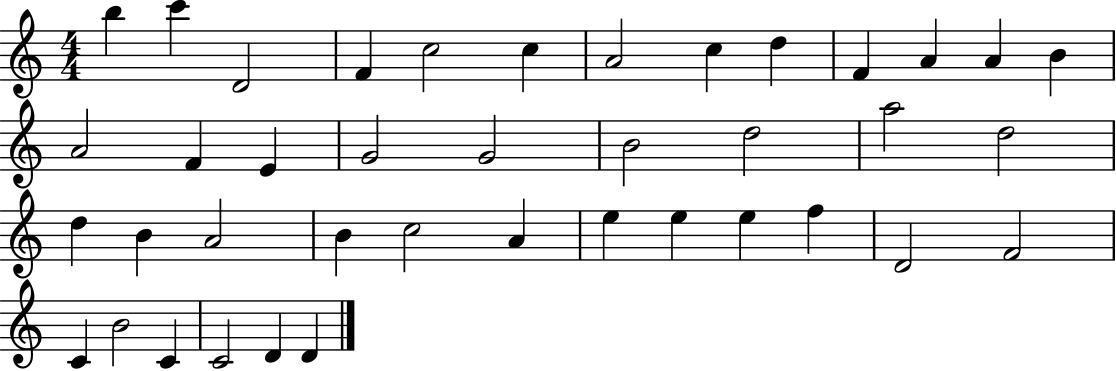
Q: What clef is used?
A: treble